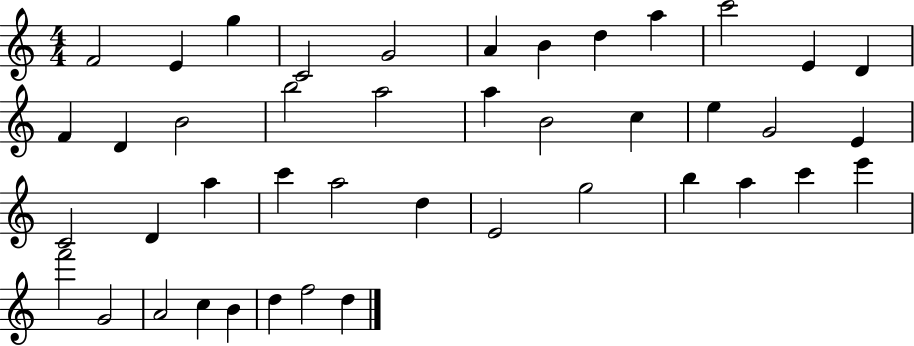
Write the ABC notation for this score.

X:1
T:
M:4/4
L:1/8
K:C
F4 E2 g2 | C4 G4 | A2 B2 d2 a2 | c'4 E2 D2 |
F2 D2 B4 | b4 a4 | a2 B4 c2 | e2 G4 E2 |
C4 D2 a2 | c'2 a4 d2 | E4 g4 | b2 a2 c'2 e'2 |
f'4 G4 | A4 c2 B2 | d2 f4 d2 |]